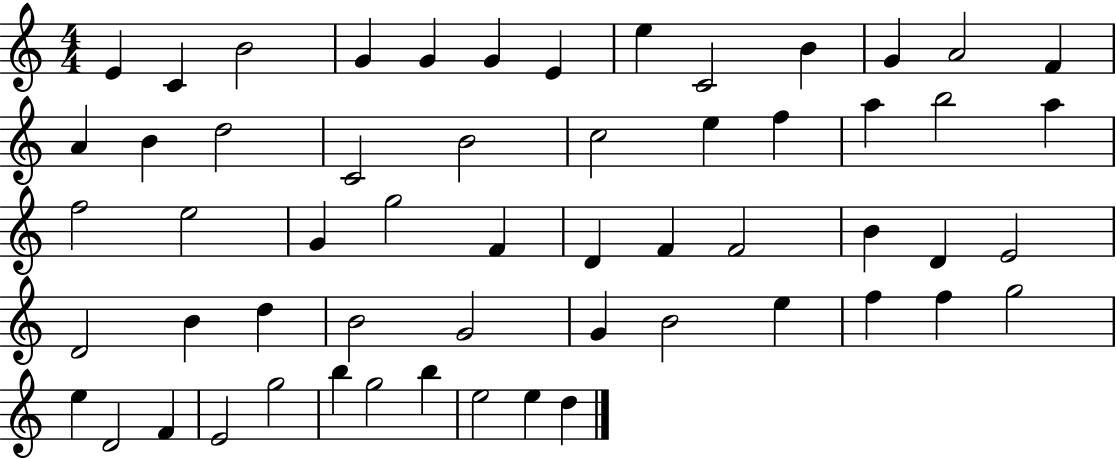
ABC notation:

X:1
T:
M:4/4
L:1/8
K:C
E2 C2 B4 | G2 G2 G2 E2 | e2 C4 B2 | G2 A4 F2 |
A2 B2 d4 | C4 B4 | c4 e2 f2 | a2 b4 a2 |
f4 e4 | G2 g4 F2 | D2 F2 F4 | B2 D2 E4 |
D4 B2 d2 | B4 G4 | G2 B4 e2 | f2 f2 g4 |
e2 D4 F2 | E4 g4 | b2 g4 b2 | e4 e2 d2 |]